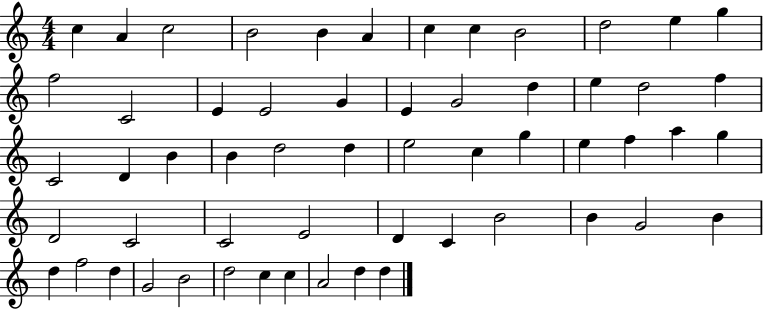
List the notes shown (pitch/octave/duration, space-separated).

C5/q A4/q C5/h B4/h B4/q A4/q C5/q C5/q B4/h D5/h E5/q G5/q F5/h C4/h E4/q E4/h G4/q E4/q G4/h D5/q E5/q D5/h F5/q C4/h D4/q B4/q B4/q D5/h D5/q E5/h C5/q G5/q E5/q F5/q A5/q G5/q D4/h C4/h C4/h E4/h D4/q C4/q B4/h B4/q G4/h B4/q D5/q F5/h D5/q G4/h B4/h D5/h C5/q C5/q A4/h D5/q D5/q